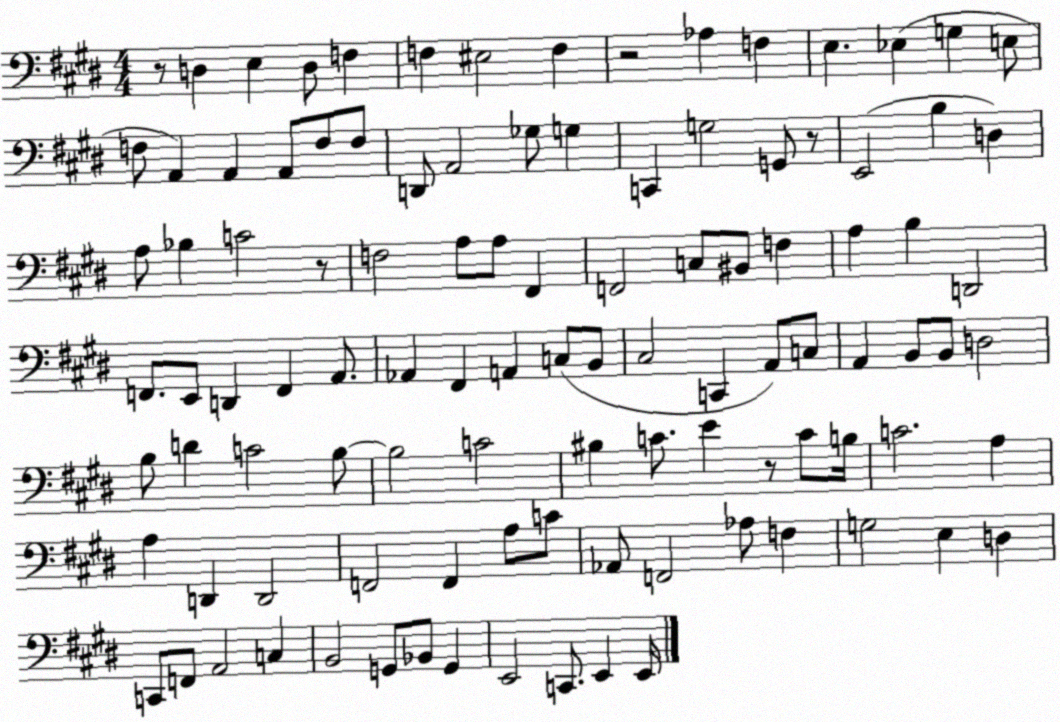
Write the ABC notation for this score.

X:1
T:
M:4/4
L:1/8
K:E clef=bass
z =D,2 E,2 =D, =F,2 | =F,2 ^E,4 =F,2 | z4 _A,2 =F,2 | E,3 (_E,2 =G,2 =E, |
=F, A,,2) A,,2 A,, =F, =F, | =D,, A,,4 _G, =G,2 | =C,,2 =G,4 =G,, z | (E,,4 B,2 =D,2) |
A, _B,2 =C4 z | =F,4 A, A, ^F,,2 | =F,,4 =C, ^B,, =F,2 | A,2 B,2 =D,,4 |
=F,,3/2 E,, =D,,2 =F,,2 A,,3/2 | _A,,2 F,,2 =A,,2 (=C, B,, | C,4 =C,,2 A,,) =C, | A,,2 B,, B,, =D,4 |
B, =D2 =C4 B,- | B,4 =C4 | ^B,2 =C3/2 E2 z =C =B,/2 | =C6 A,2 |
A,2 =D,,2 =D,,4 | =F,,4 =F,,2 A, =C | _A,, =F,,4 _A, =F,2 | =G,4 E,2 =D,2 |
=C,, =F,, A,,4 =C,2 | B,,4 =G,, _B,, =G,,2 | E,,4 =C,,3/2 E,,2 E,,/2 |]